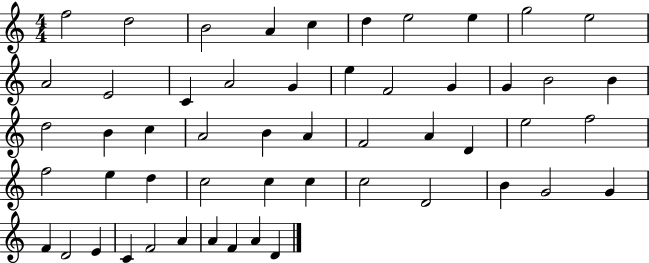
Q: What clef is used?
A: treble